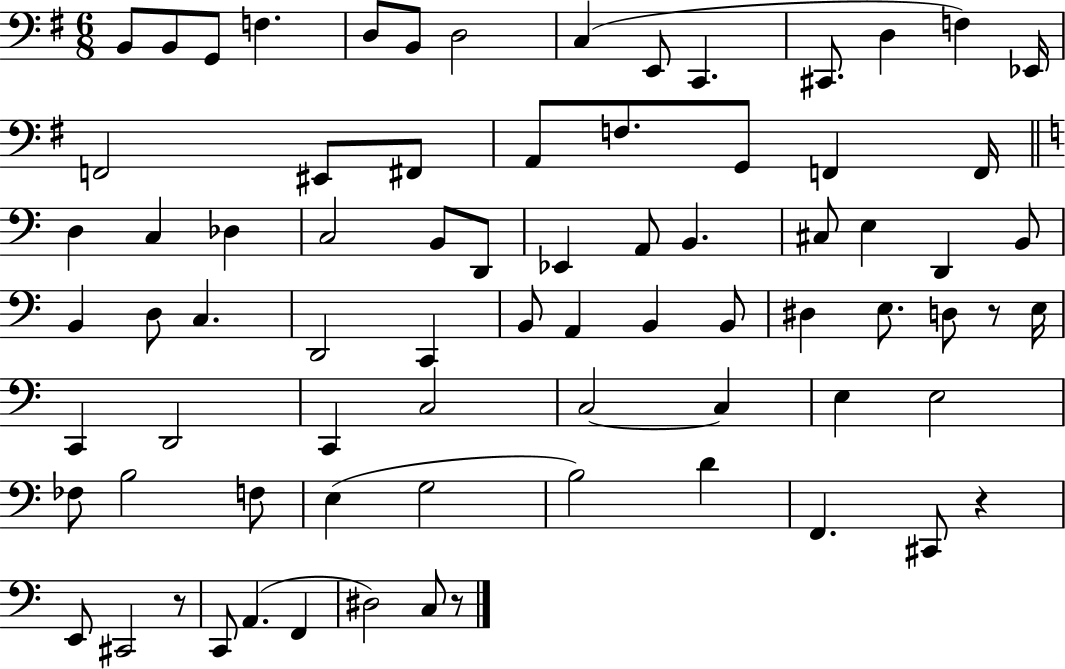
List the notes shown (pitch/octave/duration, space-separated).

B2/e B2/e G2/e F3/q. D3/e B2/e D3/h C3/q E2/e C2/q. C#2/e. D3/q F3/q Eb2/s F2/h E#2/e F#2/e A2/e F3/e. G2/e F2/q F2/s D3/q C3/q Db3/q C3/h B2/e D2/e Eb2/q A2/e B2/q. C#3/e E3/q D2/q B2/e B2/q D3/e C3/q. D2/h C2/q B2/e A2/q B2/q B2/e D#3/q E3/e. D3/e R/e E3/s C2/q D2/h C2/q C3/h C3/h C3/q E3/q E3/h Fb3/e B3/h F3/e E3/q G3/h B3/h D4/q F2/q. C#2/e R/q E2/e C#2/h R/e C2/e A2/q. F2/q D#3/h C3/e R/e